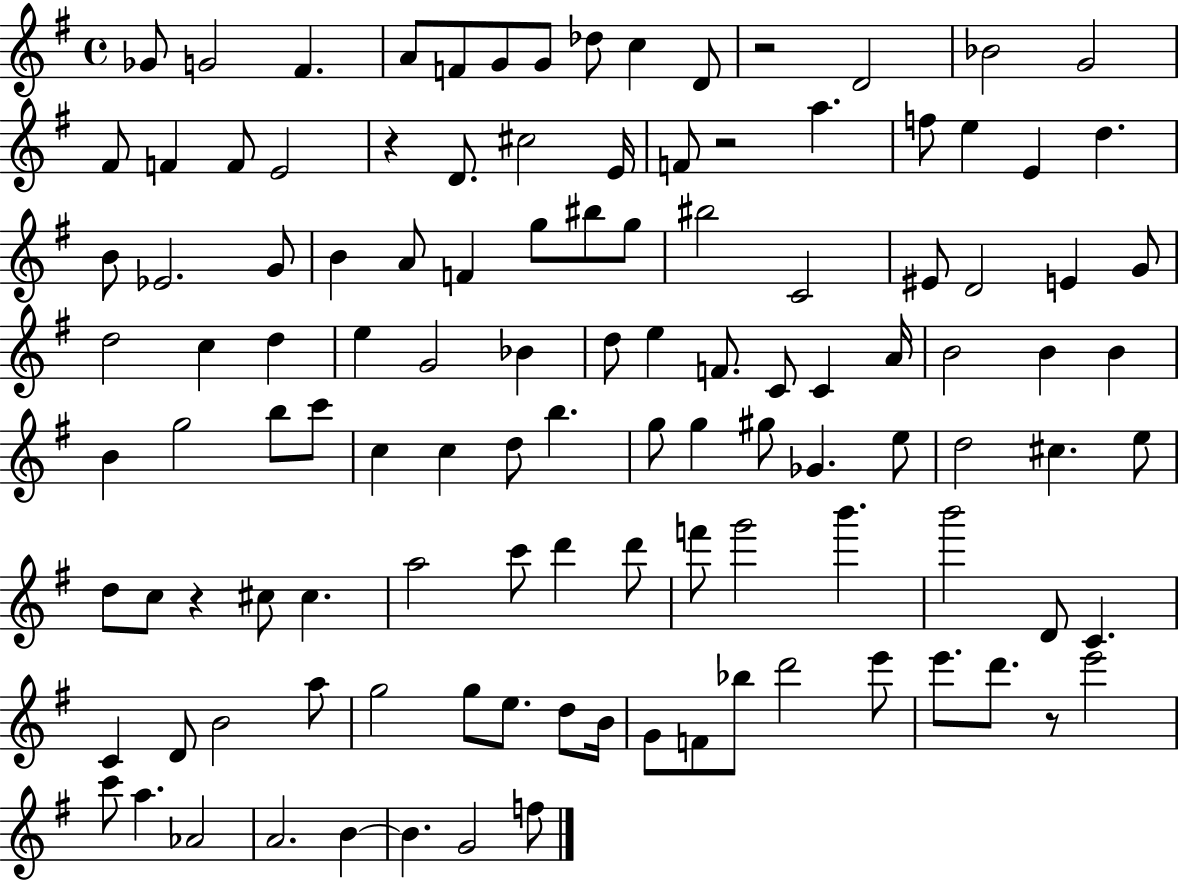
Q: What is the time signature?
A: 4/4